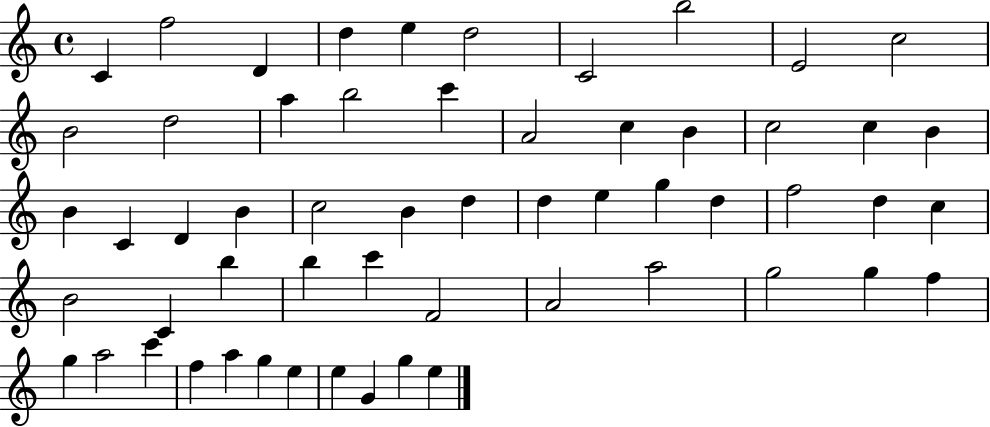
X:1
T:
M:C
L:1/8
K:C
C2 f4 D2 | d2 e2 d4 | C4 b4 | E4 c4 |
B4 d4 | a2 b4 c'2 | A4 c2 B2 | c4 c2 B2 |
B2 C2 D2 B2 | c4 B2 d2 | d2 e2 g2 d2 | f4 d2 c2 |
B4 C2 b2 | b2 c'2 F4 | A4 a4 | g4 g2 f2 |
g2 a4 c'2 | f2 a2 g2 e2 | e2 G2 g2 e2 |]